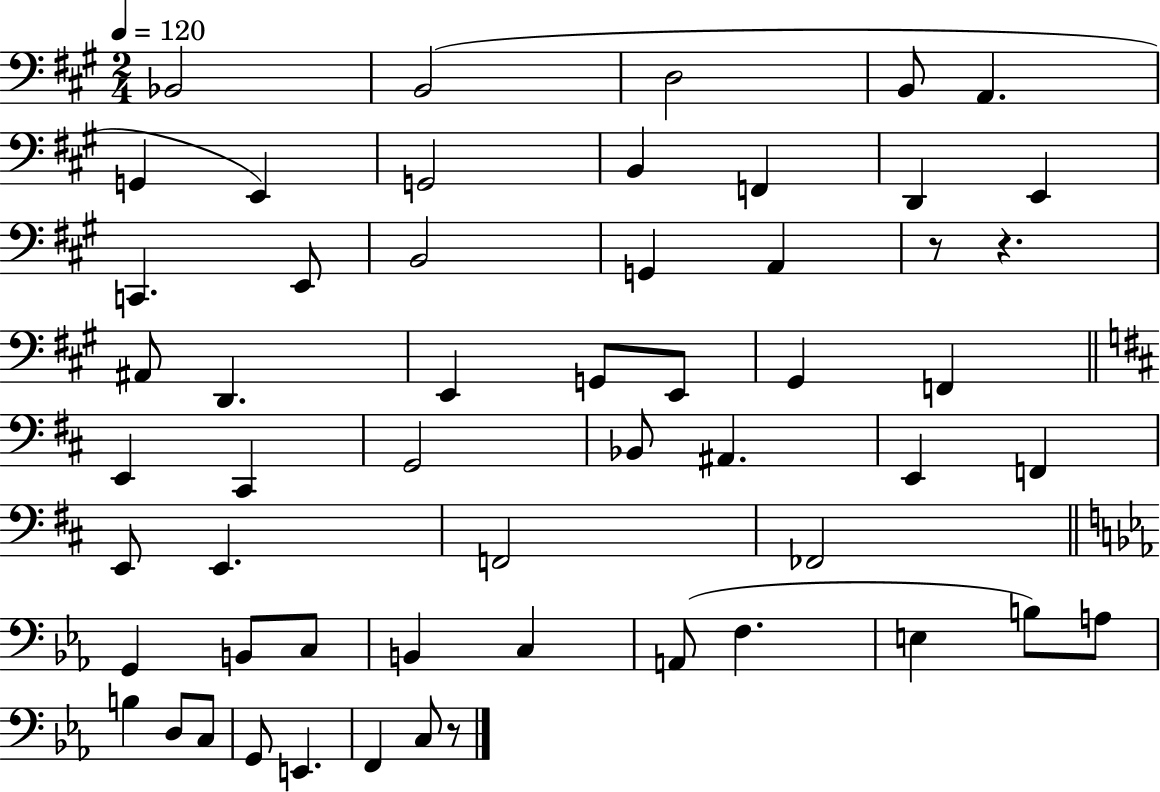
{
  \clef bass
  \numericTimeSignature
  \time 2/4
  \key a \major
  \tempo 4 = 120
  bes,2 | b,2( | d2 | b,8 a,4. | \break g,4 e,4) | g,2 | b,4 f,4 | d,4 e,4 | \break c,4. e,8 | b,2 | g,4 a,4 | r8 r4. | \break ais,8 d,4. | e,4 g,8 e,8 | gis,4 f,4 | \bar "||" \break \key b \minor e,4 cis,4 | g,2 | bes,8 ais,4. | e,4 f,4 | \break e,8 e,4. | f,2 | fes,2 | \bar "||" \break \key ees \major g,4 b,8 c8 | b,4 c4 | a,8( f4. | e4 b8) a8 | \break b4 d8 c8 | g,8 e,4. | f,4 c8 r8 | \bar "|."
}